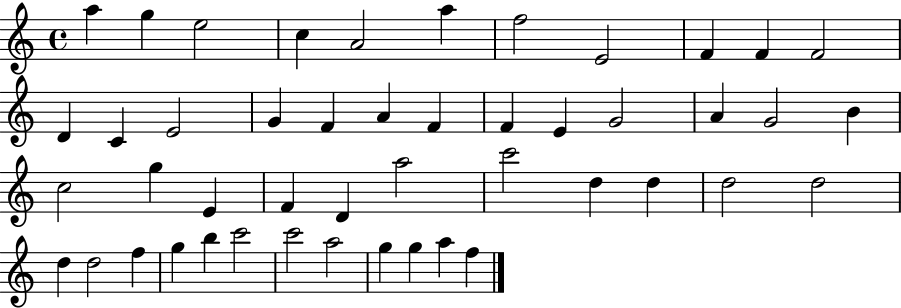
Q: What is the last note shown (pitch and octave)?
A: F5